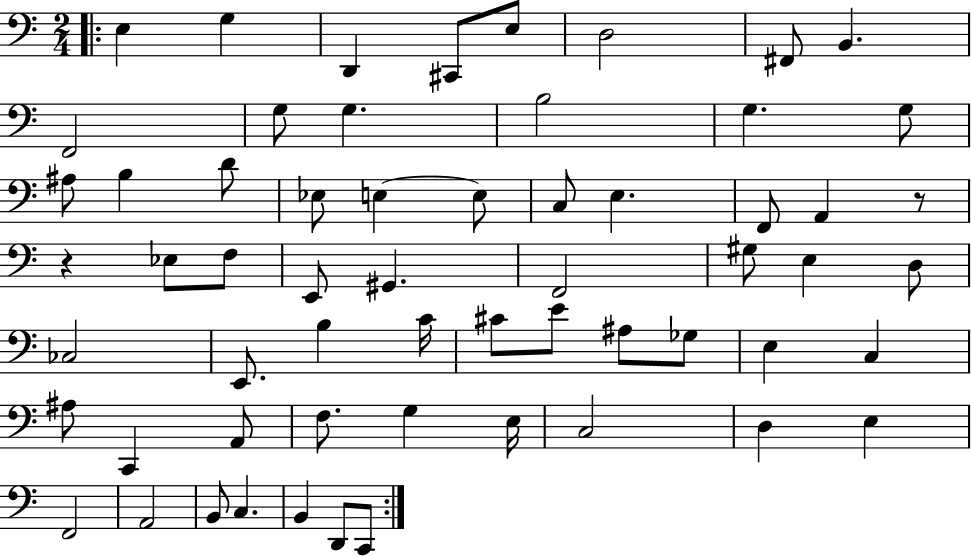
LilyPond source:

{
  \clef bass
  \numericTimeSignature
  \time 2/4
  \key c \major
  \repeat volta 2 { \bar ".|:" e4 g4 | d,4 cis,8 e8 | d2 | fis,8 b,4. | \break f,2 | g8 g4. | b2 | g4. g8 | \break ais8 b4 d'8 | ees8 e4~ e8 | c8 e4. | f,8 a,4 r8 | \break r4 ees8 f8 | e,8 gis,4. | f,2 | gis8 e4 d8 | \break ces2 | e,8. b4 c'16 | cis'8 e'8 ais8 ges8 | e4 c4 | \break ais8 c,4 a,8 | f8. g4 e16 | c2 | d4 e4 | \break f,2 | a,2 | b,8 c4. | b,4 d,8 c,8 | \break }
}